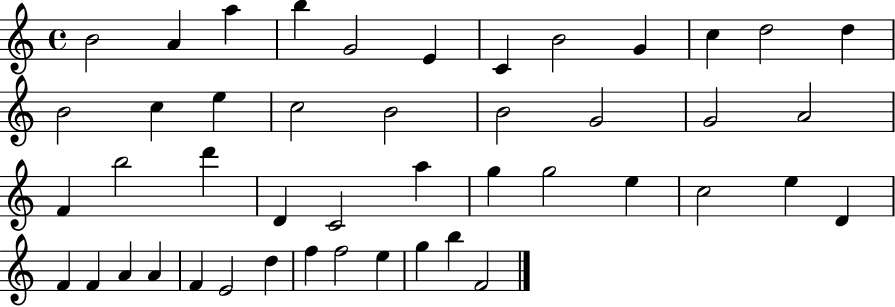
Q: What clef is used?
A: treble